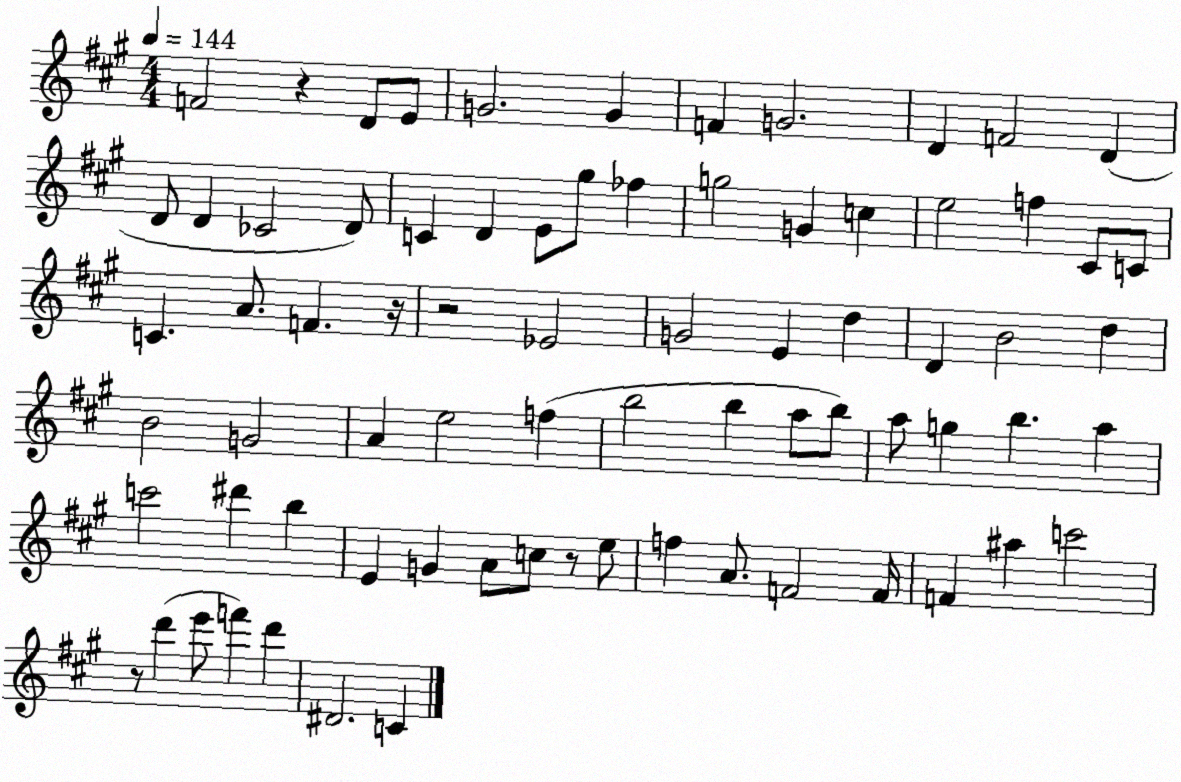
X:1
T:
M:4/4
L:1/8
Q:1/4=144
K:A
=F4 z2 D E | =G6 =G2 | =F2 =G6 | D2 =F4 (D2 |
D D2 _C4 D) | =C2 D2 E g _f2 | =g4 =G2 =c2 | e4 =f2 C =C |
=C3 A3/2 =F3 z/2 | z4 _E4 | =G4 E2 d2 | D2 B4 d2 |
B4 =G4 | A2 e4 (=f2 | b4 b2 a b) | a =g2 b3 a2 |
=c'4 ^d'2 b2 | E2 =G2 A =c z e | =f2 A3/2 =F4 =F/2 | =F2 ^a2 =c'4 |
z (d'2 e' =f'2) d'2 | ^D6 =C2 |]